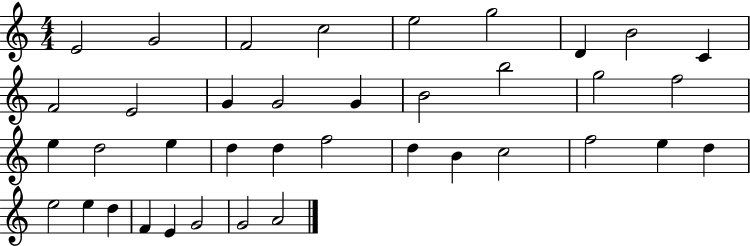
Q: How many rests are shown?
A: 0